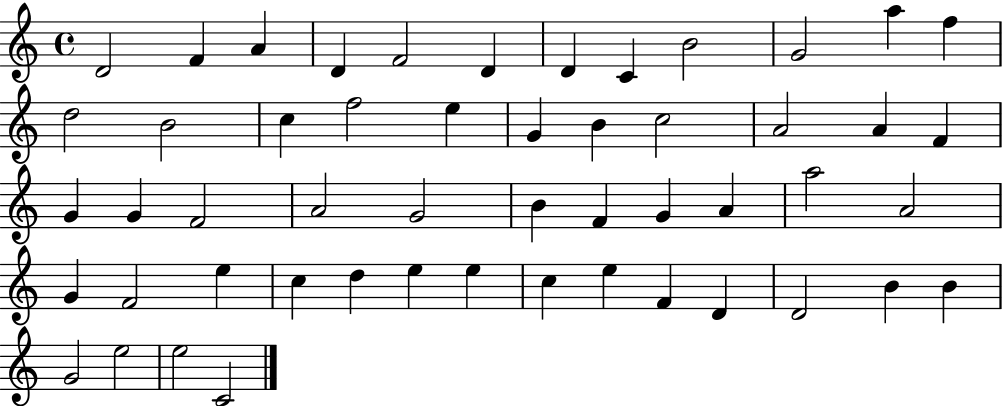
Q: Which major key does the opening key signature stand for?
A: C major